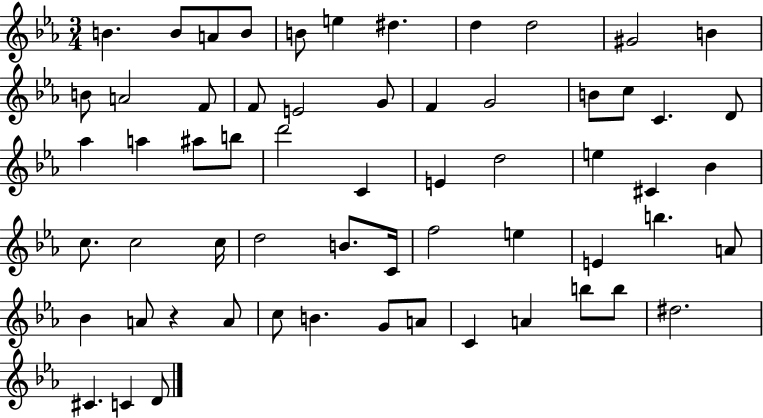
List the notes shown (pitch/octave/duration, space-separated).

B4/q. B4/e A4/e B4/e B4/e E5/q D#5/q. D5/q D5/h G#4/h B4/q B4/e A4/h F4/e F4/e E4/h G4/e F4/q G4/h B4/e C5/e C4/q. D4/e Ab5/q A5/q A#5/e B5/e D6/h C4/q E4/q D5/h E5/q C#4/q Bb4/q C5/e. C5/h C5/s D5/h B4/e. C4/s F5/h E5/q E4/q B5/q. A4/e Bb4/q A4/e R/q A4/e C5/e B4/q. G4/e A4/e C4/q A4/q B5/e B5/e D#5/h. C#4/q. C4/q D4/e